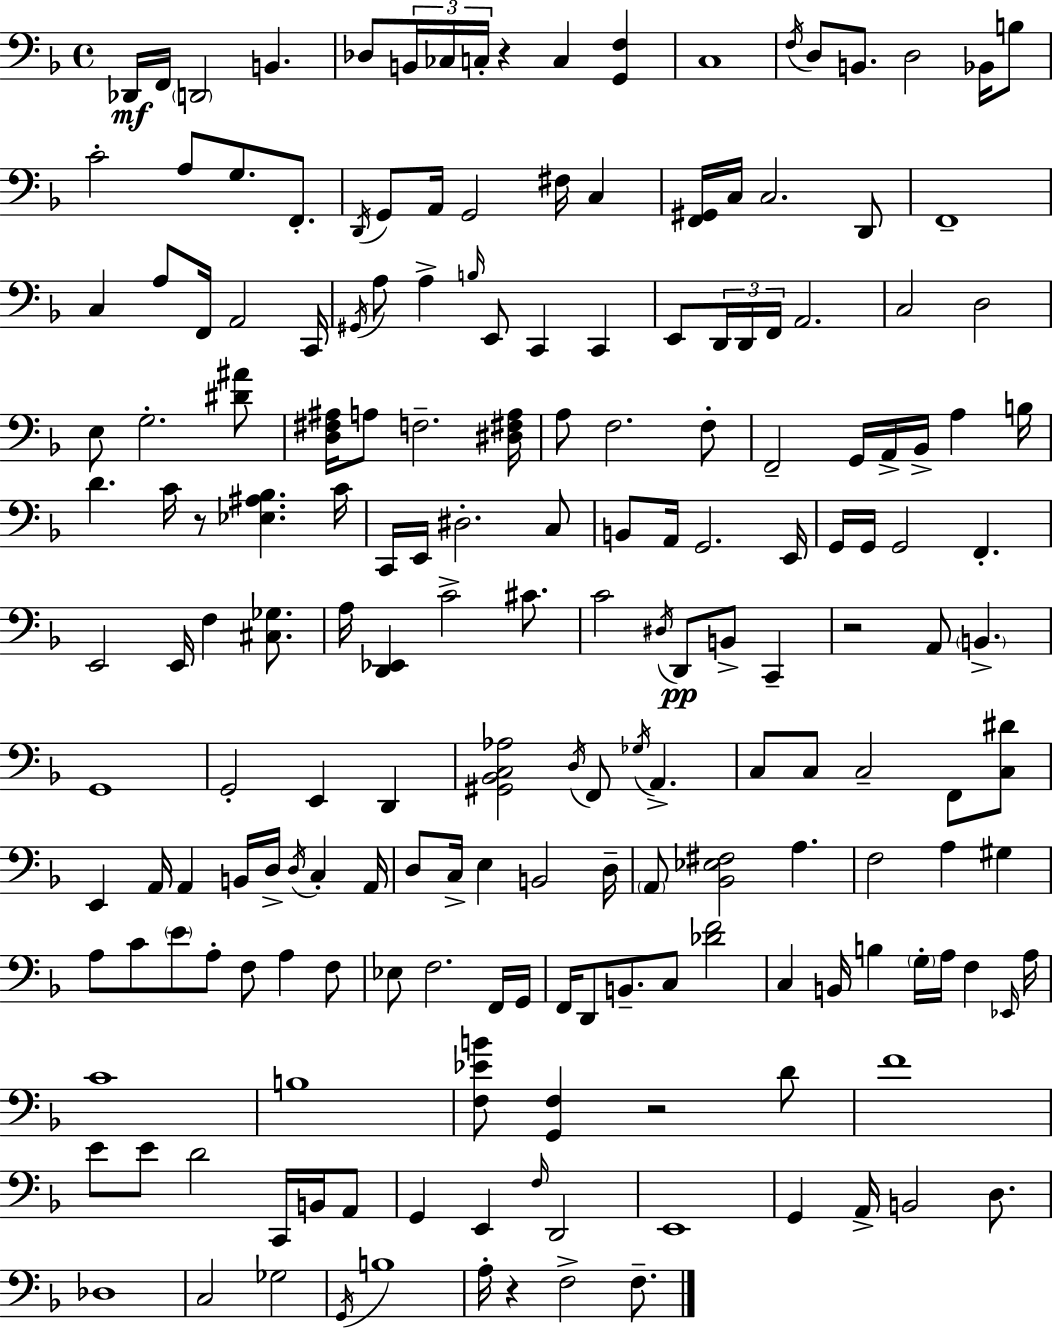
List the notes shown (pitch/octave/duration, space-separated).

Db2/s F2/s D2/h B2/q. Db3/e 3(B2/s Cb3/s C3/s) R/q C3/q [G2,F3]/q C3/w {F3/s} D3/e B2/e. D3/h Bb2/s B3/e C4/h A3/e G3/e. F2/e. {D2/s} G2/e A2/s G2/h F#3/s C3/q [F2,G#2]/s C3/s C3/h. D2/e F2/w C3/q A3/e F2/s A2/h C2/s {G#2/s} A3/e A3/q {B3/s} E2/e C2/q C2/q E2/e 3(D2/s D2/s F2/s) A2/h. C3/h D3/h E3/e G3/h. [D#4,A#4]/e [D3,F#3,A#3]/s A3/e F3/h. [D#3,F#3,A3]/s A3/e F3/h. F3/e F2/h G2/s A2/s Bb2/s A3/q B3/s D4/q. C4/s R/e [Eb3,A#3,Bb3]/q. C4/s C2/s E2/s D#3/h. C3/e B2/e A2/s G2/h. E2/s G2/s G2/s G2/h F2/q. E2/h E2/s F3/q [C#3,Gb3]/e. A3/s [D2,Eb2]/q C4/h C#4/e. C4/h {D#3/s} D2/e B2/e C2/q R/h A2/e B2/q. G2/w G2/h E2/q D2/q [G#2,Bb2,C3,Ab3]/h {D3/s} F2/e {Gb3/s} A2/q. C3/e C3/e C3/h F2/e [C3,D#4]/e E2/q A2/s A2/q B2/s D3/s {D3/s} C3/q A2/s D3/e C3/s E3/q B2/h D3/s A2/e [Bb2,Eb3,F#3]/h A3/q. F3/h A3/q G#3/q A3/e C4/e E4/e A3/e F3/e A3/q F3/e Eb3/e F3/h. F2/s G2/s F2/s D2/e B2/e. C3/e [Db4,F4]/h C3/q B2/s B3/q G3/s A3/s F3/q {Eb2/s} A3/s C4/w B3/w [F3,Eb4,B4]/e [G2,F3]/q R/h D4/e F4/w E4/e E4/e D4/h C2/s B2/s A2/e G2/q E2/q {F3/s} D2/h E2/w G2/q A2/s B2/h D3/e. Db3/w C3/h Gb3/h {G2/s} B3/w A3/s R/q F3/h F3/e.